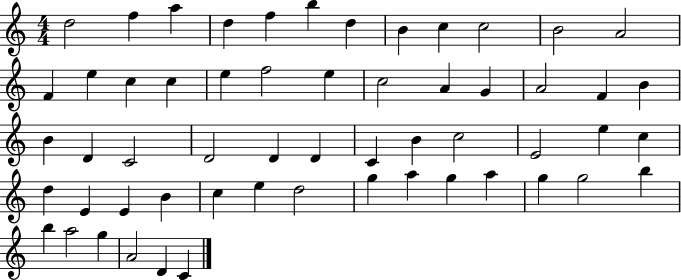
X:1
T:
M:4/4
L:1/8
K:C
d4 f2 a2 | d2 f2 b2 d2 | B2 c2 c4 | B4 A4 |
F2 e2 c2 c2 | e2 f4 e2 | c4 A2 G2 | A4 F2 B2 |
B2 D2 C4 | D4 D2 D2 | C2 B2 c4 | E4 e2 c2 |
d2 E2 E2 B2 | c2 e2 d4 | g2 a2 g2 a2 | g2 g4 b2 |
b2 a4 g2 | A4 D2 C2 |]